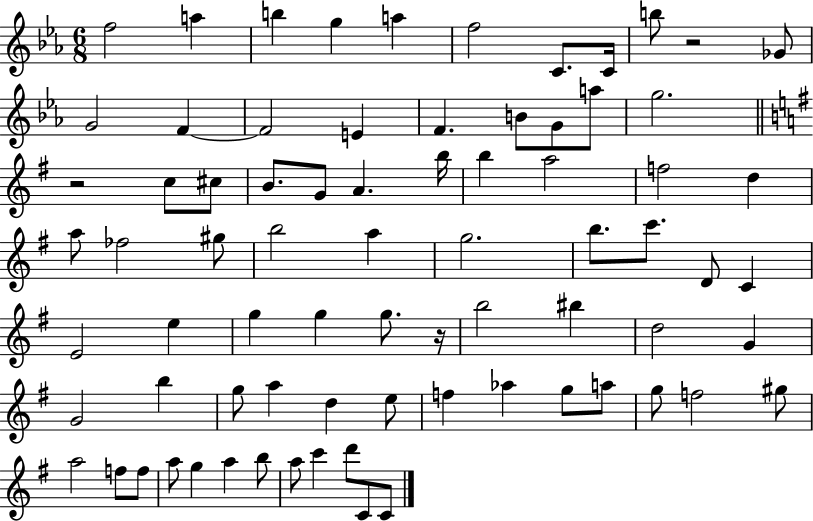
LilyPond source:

{
  \clef treble
  \numericTimeSignature
  \time 6/8
  \key ees \major
  f''2 a''4 | b''4 g''4 a''4 | f''2 c'8. c'16 | b''8 r2 ges'8 | \break g'2 f'4~ | f'2 e'4 | f'4. b'8 g'8 a''8 | g''2. | \break \bar "||" \break \key e \minor r2 c''8 cis''8 | b'8. g'8 a'4. b''16 | b''4 a''2 | f''2 d''4 | \break a''8 fes''2 gis''8 | b''2 a''4 | g''2. | b''8. c'''8. d'8 c'4 | \break e'2 e''4 | g''4 g''4 g''8. r16 | b''2 bis''4 | d''2 g'4 | \break g'2 b''4 | g''8 a''4 d''4 e''8 | f''4 aes''4 g''8 a''8 | g''8 f''2 gis''8 | \break a''2 f''8 f''8 | a''8 g''4 a''4 b''8 | a''8 c'''4 d'''8 c'8 c'8 | \bar "|."
}